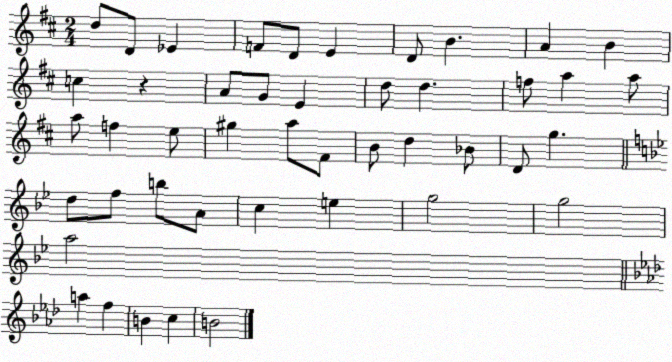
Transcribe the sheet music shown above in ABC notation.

X:1
T:
M:2/4
L:1/8
K:D
d D _E2 | =F D E2 | D B3 | A2 B2 |
=c2 z2 | A G E2 | d d3 | =f a2 a |
a =f2 e | ^g2 a F | B d2 _B | D g3 ||
K:Bb
d f =b A | c2 =e2 | g4 | g4 |
a4 ||
K:Ab
=a2 f2 | =B2 c2 | =B4 |]